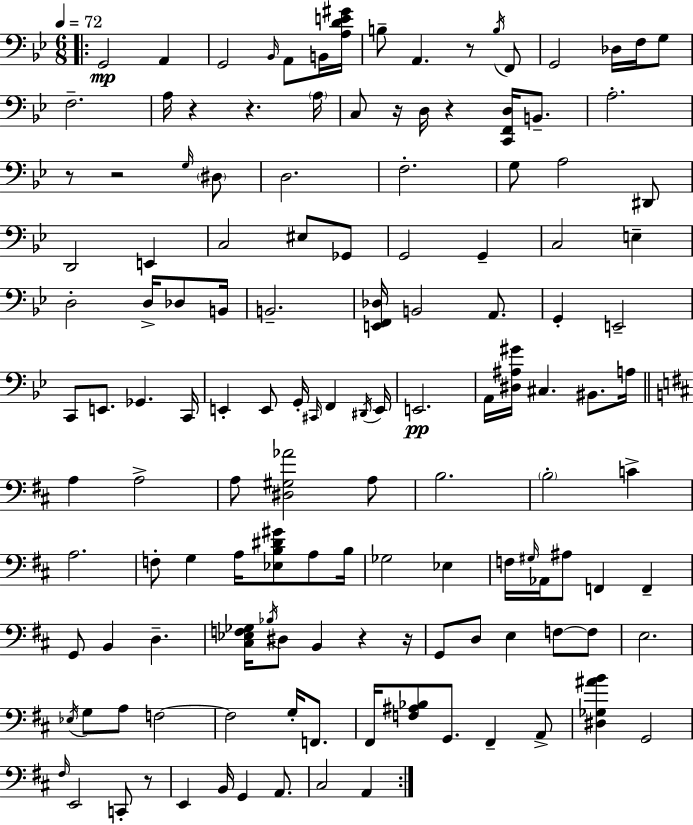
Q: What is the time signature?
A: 6/8